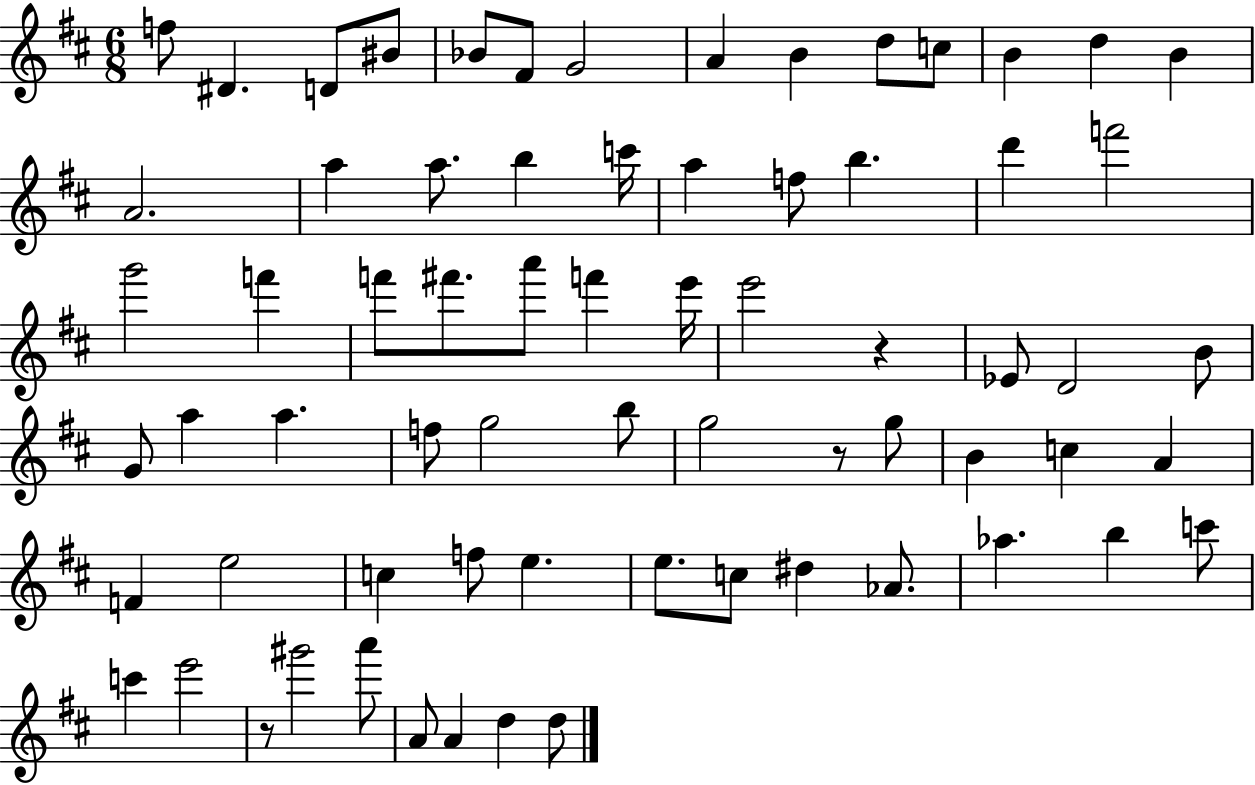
{
  \clef treble
  \numericTimeSignature
  \time 6/8
  \key d \major
  f''8 dis'4. d'8 bis'8 | bes'8 fis'8 g'2 | a'4 b'4 d''8 c''8 | b'4 d''4 b'4 | \break a'2. | a''4 a''8. b''4 c'''16 | a''4 f''8 b''4. | d'''4 f'''2 | \break g'''2 f'''4 | f'''8 fis'''8. a'''8 f'''4 e'''16 | e'''2 r4 | ees'8 d'2 b'8 | \break g'8 a''4 a''4. | f''8 g''2 b''8 | g''2 r8 g''8 | b'4 c''4 a'4 | \break f'4 e''2 | c''4 f''8 e''4. | e''8. c''8 dis''4 aes'8. | aes''4. b''4 c'''8 | \break c'''4 e'''2 | r8 gis'''2 a'''8 | a'8 a'4 d''4 d''8 | \bar "|."
}